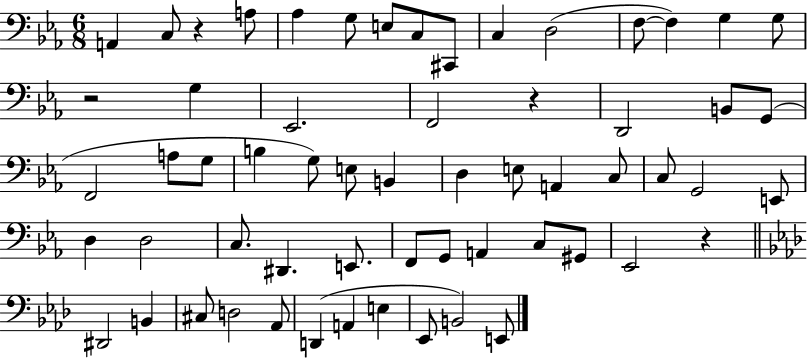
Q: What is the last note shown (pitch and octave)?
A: E2